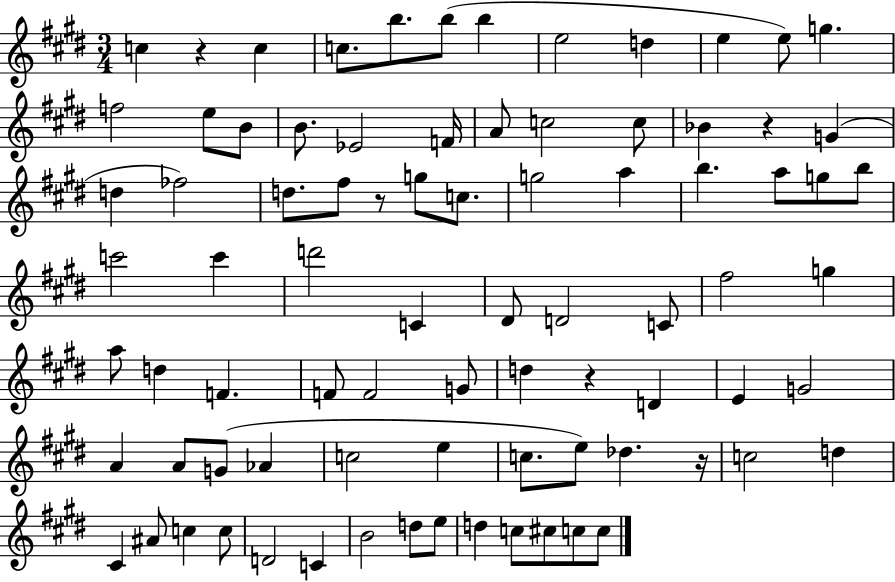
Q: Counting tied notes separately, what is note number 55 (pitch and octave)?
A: A4